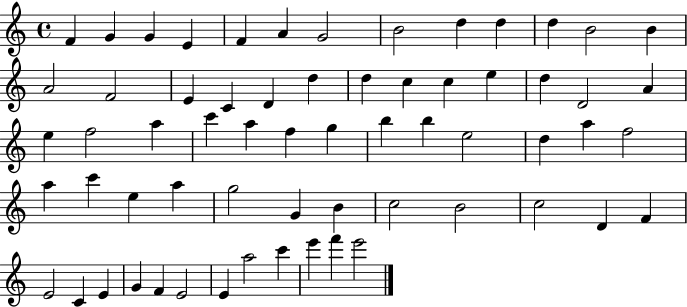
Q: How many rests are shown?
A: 0